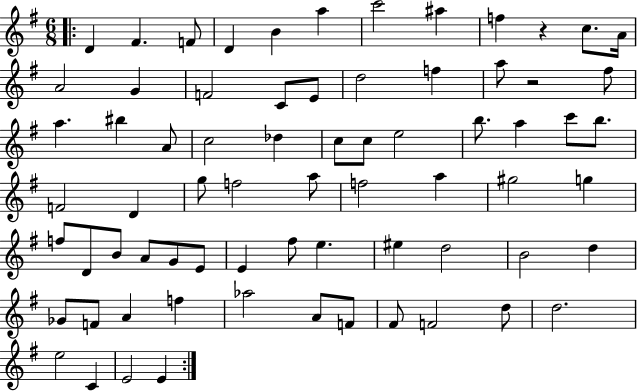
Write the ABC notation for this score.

X:1
T:
M:6/8
L:1/8
K:G
|: D2 F3 =F | D2 B2 a2 | c'4 ^a2 | =f2 z2 c3/2 A/2 |
A4 G2 | =F4 C E | d4 =f2 | a z4 f |
a3 ^b2 A | c4 _d2 | c c e4 | b3/2 a2 c' b3/2 |
=F4 D2 | g =f4 a | =f4 a2 | ^g4 =g2 |
=f D B A G E | E2 f e3 | ^e2 d4 | B4 d2 |
_G =F A2 =f2 | _a4 =A =F | F =F4 d | d6 |
e4 C2 | E4 E2 :|